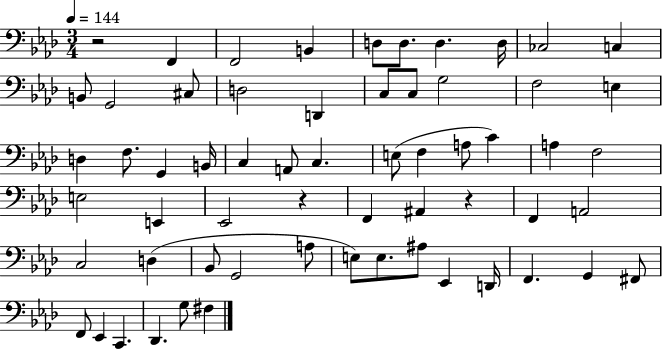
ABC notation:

X:1
T:
M:3/4
L:1/8
Q:1/4=144
K:Ab clef=bass
z4 F,,2 | F,,4 =B,,2 | =D, =D,3/2 =D,3 =D,/2 | _C,4 =C,2 |
=B,, G,,4 ^C, | =D,4 =D,,2 | C, C, G,4 | F,4 =E,2 |
=D,2 F,3/2 G,,2 =B,,/2 | C,2 =A,, C,3 | (=E, F,2 =A, C2) | =A,2 F,4 |
=E,4 =E,,2 | E,,4 z2 | F,,2 ^A,,2 z2 | F,,2 =A,,4 |
C,4 (=D,2 | B,, G,,4 =A, | =E,) =E,3/2 ^A, _E,,2 =D,,/2 | F,,3 G,,2 ^F,, |
F,, E,,2 C,,3 | D,,3 G, ^F,2 |]